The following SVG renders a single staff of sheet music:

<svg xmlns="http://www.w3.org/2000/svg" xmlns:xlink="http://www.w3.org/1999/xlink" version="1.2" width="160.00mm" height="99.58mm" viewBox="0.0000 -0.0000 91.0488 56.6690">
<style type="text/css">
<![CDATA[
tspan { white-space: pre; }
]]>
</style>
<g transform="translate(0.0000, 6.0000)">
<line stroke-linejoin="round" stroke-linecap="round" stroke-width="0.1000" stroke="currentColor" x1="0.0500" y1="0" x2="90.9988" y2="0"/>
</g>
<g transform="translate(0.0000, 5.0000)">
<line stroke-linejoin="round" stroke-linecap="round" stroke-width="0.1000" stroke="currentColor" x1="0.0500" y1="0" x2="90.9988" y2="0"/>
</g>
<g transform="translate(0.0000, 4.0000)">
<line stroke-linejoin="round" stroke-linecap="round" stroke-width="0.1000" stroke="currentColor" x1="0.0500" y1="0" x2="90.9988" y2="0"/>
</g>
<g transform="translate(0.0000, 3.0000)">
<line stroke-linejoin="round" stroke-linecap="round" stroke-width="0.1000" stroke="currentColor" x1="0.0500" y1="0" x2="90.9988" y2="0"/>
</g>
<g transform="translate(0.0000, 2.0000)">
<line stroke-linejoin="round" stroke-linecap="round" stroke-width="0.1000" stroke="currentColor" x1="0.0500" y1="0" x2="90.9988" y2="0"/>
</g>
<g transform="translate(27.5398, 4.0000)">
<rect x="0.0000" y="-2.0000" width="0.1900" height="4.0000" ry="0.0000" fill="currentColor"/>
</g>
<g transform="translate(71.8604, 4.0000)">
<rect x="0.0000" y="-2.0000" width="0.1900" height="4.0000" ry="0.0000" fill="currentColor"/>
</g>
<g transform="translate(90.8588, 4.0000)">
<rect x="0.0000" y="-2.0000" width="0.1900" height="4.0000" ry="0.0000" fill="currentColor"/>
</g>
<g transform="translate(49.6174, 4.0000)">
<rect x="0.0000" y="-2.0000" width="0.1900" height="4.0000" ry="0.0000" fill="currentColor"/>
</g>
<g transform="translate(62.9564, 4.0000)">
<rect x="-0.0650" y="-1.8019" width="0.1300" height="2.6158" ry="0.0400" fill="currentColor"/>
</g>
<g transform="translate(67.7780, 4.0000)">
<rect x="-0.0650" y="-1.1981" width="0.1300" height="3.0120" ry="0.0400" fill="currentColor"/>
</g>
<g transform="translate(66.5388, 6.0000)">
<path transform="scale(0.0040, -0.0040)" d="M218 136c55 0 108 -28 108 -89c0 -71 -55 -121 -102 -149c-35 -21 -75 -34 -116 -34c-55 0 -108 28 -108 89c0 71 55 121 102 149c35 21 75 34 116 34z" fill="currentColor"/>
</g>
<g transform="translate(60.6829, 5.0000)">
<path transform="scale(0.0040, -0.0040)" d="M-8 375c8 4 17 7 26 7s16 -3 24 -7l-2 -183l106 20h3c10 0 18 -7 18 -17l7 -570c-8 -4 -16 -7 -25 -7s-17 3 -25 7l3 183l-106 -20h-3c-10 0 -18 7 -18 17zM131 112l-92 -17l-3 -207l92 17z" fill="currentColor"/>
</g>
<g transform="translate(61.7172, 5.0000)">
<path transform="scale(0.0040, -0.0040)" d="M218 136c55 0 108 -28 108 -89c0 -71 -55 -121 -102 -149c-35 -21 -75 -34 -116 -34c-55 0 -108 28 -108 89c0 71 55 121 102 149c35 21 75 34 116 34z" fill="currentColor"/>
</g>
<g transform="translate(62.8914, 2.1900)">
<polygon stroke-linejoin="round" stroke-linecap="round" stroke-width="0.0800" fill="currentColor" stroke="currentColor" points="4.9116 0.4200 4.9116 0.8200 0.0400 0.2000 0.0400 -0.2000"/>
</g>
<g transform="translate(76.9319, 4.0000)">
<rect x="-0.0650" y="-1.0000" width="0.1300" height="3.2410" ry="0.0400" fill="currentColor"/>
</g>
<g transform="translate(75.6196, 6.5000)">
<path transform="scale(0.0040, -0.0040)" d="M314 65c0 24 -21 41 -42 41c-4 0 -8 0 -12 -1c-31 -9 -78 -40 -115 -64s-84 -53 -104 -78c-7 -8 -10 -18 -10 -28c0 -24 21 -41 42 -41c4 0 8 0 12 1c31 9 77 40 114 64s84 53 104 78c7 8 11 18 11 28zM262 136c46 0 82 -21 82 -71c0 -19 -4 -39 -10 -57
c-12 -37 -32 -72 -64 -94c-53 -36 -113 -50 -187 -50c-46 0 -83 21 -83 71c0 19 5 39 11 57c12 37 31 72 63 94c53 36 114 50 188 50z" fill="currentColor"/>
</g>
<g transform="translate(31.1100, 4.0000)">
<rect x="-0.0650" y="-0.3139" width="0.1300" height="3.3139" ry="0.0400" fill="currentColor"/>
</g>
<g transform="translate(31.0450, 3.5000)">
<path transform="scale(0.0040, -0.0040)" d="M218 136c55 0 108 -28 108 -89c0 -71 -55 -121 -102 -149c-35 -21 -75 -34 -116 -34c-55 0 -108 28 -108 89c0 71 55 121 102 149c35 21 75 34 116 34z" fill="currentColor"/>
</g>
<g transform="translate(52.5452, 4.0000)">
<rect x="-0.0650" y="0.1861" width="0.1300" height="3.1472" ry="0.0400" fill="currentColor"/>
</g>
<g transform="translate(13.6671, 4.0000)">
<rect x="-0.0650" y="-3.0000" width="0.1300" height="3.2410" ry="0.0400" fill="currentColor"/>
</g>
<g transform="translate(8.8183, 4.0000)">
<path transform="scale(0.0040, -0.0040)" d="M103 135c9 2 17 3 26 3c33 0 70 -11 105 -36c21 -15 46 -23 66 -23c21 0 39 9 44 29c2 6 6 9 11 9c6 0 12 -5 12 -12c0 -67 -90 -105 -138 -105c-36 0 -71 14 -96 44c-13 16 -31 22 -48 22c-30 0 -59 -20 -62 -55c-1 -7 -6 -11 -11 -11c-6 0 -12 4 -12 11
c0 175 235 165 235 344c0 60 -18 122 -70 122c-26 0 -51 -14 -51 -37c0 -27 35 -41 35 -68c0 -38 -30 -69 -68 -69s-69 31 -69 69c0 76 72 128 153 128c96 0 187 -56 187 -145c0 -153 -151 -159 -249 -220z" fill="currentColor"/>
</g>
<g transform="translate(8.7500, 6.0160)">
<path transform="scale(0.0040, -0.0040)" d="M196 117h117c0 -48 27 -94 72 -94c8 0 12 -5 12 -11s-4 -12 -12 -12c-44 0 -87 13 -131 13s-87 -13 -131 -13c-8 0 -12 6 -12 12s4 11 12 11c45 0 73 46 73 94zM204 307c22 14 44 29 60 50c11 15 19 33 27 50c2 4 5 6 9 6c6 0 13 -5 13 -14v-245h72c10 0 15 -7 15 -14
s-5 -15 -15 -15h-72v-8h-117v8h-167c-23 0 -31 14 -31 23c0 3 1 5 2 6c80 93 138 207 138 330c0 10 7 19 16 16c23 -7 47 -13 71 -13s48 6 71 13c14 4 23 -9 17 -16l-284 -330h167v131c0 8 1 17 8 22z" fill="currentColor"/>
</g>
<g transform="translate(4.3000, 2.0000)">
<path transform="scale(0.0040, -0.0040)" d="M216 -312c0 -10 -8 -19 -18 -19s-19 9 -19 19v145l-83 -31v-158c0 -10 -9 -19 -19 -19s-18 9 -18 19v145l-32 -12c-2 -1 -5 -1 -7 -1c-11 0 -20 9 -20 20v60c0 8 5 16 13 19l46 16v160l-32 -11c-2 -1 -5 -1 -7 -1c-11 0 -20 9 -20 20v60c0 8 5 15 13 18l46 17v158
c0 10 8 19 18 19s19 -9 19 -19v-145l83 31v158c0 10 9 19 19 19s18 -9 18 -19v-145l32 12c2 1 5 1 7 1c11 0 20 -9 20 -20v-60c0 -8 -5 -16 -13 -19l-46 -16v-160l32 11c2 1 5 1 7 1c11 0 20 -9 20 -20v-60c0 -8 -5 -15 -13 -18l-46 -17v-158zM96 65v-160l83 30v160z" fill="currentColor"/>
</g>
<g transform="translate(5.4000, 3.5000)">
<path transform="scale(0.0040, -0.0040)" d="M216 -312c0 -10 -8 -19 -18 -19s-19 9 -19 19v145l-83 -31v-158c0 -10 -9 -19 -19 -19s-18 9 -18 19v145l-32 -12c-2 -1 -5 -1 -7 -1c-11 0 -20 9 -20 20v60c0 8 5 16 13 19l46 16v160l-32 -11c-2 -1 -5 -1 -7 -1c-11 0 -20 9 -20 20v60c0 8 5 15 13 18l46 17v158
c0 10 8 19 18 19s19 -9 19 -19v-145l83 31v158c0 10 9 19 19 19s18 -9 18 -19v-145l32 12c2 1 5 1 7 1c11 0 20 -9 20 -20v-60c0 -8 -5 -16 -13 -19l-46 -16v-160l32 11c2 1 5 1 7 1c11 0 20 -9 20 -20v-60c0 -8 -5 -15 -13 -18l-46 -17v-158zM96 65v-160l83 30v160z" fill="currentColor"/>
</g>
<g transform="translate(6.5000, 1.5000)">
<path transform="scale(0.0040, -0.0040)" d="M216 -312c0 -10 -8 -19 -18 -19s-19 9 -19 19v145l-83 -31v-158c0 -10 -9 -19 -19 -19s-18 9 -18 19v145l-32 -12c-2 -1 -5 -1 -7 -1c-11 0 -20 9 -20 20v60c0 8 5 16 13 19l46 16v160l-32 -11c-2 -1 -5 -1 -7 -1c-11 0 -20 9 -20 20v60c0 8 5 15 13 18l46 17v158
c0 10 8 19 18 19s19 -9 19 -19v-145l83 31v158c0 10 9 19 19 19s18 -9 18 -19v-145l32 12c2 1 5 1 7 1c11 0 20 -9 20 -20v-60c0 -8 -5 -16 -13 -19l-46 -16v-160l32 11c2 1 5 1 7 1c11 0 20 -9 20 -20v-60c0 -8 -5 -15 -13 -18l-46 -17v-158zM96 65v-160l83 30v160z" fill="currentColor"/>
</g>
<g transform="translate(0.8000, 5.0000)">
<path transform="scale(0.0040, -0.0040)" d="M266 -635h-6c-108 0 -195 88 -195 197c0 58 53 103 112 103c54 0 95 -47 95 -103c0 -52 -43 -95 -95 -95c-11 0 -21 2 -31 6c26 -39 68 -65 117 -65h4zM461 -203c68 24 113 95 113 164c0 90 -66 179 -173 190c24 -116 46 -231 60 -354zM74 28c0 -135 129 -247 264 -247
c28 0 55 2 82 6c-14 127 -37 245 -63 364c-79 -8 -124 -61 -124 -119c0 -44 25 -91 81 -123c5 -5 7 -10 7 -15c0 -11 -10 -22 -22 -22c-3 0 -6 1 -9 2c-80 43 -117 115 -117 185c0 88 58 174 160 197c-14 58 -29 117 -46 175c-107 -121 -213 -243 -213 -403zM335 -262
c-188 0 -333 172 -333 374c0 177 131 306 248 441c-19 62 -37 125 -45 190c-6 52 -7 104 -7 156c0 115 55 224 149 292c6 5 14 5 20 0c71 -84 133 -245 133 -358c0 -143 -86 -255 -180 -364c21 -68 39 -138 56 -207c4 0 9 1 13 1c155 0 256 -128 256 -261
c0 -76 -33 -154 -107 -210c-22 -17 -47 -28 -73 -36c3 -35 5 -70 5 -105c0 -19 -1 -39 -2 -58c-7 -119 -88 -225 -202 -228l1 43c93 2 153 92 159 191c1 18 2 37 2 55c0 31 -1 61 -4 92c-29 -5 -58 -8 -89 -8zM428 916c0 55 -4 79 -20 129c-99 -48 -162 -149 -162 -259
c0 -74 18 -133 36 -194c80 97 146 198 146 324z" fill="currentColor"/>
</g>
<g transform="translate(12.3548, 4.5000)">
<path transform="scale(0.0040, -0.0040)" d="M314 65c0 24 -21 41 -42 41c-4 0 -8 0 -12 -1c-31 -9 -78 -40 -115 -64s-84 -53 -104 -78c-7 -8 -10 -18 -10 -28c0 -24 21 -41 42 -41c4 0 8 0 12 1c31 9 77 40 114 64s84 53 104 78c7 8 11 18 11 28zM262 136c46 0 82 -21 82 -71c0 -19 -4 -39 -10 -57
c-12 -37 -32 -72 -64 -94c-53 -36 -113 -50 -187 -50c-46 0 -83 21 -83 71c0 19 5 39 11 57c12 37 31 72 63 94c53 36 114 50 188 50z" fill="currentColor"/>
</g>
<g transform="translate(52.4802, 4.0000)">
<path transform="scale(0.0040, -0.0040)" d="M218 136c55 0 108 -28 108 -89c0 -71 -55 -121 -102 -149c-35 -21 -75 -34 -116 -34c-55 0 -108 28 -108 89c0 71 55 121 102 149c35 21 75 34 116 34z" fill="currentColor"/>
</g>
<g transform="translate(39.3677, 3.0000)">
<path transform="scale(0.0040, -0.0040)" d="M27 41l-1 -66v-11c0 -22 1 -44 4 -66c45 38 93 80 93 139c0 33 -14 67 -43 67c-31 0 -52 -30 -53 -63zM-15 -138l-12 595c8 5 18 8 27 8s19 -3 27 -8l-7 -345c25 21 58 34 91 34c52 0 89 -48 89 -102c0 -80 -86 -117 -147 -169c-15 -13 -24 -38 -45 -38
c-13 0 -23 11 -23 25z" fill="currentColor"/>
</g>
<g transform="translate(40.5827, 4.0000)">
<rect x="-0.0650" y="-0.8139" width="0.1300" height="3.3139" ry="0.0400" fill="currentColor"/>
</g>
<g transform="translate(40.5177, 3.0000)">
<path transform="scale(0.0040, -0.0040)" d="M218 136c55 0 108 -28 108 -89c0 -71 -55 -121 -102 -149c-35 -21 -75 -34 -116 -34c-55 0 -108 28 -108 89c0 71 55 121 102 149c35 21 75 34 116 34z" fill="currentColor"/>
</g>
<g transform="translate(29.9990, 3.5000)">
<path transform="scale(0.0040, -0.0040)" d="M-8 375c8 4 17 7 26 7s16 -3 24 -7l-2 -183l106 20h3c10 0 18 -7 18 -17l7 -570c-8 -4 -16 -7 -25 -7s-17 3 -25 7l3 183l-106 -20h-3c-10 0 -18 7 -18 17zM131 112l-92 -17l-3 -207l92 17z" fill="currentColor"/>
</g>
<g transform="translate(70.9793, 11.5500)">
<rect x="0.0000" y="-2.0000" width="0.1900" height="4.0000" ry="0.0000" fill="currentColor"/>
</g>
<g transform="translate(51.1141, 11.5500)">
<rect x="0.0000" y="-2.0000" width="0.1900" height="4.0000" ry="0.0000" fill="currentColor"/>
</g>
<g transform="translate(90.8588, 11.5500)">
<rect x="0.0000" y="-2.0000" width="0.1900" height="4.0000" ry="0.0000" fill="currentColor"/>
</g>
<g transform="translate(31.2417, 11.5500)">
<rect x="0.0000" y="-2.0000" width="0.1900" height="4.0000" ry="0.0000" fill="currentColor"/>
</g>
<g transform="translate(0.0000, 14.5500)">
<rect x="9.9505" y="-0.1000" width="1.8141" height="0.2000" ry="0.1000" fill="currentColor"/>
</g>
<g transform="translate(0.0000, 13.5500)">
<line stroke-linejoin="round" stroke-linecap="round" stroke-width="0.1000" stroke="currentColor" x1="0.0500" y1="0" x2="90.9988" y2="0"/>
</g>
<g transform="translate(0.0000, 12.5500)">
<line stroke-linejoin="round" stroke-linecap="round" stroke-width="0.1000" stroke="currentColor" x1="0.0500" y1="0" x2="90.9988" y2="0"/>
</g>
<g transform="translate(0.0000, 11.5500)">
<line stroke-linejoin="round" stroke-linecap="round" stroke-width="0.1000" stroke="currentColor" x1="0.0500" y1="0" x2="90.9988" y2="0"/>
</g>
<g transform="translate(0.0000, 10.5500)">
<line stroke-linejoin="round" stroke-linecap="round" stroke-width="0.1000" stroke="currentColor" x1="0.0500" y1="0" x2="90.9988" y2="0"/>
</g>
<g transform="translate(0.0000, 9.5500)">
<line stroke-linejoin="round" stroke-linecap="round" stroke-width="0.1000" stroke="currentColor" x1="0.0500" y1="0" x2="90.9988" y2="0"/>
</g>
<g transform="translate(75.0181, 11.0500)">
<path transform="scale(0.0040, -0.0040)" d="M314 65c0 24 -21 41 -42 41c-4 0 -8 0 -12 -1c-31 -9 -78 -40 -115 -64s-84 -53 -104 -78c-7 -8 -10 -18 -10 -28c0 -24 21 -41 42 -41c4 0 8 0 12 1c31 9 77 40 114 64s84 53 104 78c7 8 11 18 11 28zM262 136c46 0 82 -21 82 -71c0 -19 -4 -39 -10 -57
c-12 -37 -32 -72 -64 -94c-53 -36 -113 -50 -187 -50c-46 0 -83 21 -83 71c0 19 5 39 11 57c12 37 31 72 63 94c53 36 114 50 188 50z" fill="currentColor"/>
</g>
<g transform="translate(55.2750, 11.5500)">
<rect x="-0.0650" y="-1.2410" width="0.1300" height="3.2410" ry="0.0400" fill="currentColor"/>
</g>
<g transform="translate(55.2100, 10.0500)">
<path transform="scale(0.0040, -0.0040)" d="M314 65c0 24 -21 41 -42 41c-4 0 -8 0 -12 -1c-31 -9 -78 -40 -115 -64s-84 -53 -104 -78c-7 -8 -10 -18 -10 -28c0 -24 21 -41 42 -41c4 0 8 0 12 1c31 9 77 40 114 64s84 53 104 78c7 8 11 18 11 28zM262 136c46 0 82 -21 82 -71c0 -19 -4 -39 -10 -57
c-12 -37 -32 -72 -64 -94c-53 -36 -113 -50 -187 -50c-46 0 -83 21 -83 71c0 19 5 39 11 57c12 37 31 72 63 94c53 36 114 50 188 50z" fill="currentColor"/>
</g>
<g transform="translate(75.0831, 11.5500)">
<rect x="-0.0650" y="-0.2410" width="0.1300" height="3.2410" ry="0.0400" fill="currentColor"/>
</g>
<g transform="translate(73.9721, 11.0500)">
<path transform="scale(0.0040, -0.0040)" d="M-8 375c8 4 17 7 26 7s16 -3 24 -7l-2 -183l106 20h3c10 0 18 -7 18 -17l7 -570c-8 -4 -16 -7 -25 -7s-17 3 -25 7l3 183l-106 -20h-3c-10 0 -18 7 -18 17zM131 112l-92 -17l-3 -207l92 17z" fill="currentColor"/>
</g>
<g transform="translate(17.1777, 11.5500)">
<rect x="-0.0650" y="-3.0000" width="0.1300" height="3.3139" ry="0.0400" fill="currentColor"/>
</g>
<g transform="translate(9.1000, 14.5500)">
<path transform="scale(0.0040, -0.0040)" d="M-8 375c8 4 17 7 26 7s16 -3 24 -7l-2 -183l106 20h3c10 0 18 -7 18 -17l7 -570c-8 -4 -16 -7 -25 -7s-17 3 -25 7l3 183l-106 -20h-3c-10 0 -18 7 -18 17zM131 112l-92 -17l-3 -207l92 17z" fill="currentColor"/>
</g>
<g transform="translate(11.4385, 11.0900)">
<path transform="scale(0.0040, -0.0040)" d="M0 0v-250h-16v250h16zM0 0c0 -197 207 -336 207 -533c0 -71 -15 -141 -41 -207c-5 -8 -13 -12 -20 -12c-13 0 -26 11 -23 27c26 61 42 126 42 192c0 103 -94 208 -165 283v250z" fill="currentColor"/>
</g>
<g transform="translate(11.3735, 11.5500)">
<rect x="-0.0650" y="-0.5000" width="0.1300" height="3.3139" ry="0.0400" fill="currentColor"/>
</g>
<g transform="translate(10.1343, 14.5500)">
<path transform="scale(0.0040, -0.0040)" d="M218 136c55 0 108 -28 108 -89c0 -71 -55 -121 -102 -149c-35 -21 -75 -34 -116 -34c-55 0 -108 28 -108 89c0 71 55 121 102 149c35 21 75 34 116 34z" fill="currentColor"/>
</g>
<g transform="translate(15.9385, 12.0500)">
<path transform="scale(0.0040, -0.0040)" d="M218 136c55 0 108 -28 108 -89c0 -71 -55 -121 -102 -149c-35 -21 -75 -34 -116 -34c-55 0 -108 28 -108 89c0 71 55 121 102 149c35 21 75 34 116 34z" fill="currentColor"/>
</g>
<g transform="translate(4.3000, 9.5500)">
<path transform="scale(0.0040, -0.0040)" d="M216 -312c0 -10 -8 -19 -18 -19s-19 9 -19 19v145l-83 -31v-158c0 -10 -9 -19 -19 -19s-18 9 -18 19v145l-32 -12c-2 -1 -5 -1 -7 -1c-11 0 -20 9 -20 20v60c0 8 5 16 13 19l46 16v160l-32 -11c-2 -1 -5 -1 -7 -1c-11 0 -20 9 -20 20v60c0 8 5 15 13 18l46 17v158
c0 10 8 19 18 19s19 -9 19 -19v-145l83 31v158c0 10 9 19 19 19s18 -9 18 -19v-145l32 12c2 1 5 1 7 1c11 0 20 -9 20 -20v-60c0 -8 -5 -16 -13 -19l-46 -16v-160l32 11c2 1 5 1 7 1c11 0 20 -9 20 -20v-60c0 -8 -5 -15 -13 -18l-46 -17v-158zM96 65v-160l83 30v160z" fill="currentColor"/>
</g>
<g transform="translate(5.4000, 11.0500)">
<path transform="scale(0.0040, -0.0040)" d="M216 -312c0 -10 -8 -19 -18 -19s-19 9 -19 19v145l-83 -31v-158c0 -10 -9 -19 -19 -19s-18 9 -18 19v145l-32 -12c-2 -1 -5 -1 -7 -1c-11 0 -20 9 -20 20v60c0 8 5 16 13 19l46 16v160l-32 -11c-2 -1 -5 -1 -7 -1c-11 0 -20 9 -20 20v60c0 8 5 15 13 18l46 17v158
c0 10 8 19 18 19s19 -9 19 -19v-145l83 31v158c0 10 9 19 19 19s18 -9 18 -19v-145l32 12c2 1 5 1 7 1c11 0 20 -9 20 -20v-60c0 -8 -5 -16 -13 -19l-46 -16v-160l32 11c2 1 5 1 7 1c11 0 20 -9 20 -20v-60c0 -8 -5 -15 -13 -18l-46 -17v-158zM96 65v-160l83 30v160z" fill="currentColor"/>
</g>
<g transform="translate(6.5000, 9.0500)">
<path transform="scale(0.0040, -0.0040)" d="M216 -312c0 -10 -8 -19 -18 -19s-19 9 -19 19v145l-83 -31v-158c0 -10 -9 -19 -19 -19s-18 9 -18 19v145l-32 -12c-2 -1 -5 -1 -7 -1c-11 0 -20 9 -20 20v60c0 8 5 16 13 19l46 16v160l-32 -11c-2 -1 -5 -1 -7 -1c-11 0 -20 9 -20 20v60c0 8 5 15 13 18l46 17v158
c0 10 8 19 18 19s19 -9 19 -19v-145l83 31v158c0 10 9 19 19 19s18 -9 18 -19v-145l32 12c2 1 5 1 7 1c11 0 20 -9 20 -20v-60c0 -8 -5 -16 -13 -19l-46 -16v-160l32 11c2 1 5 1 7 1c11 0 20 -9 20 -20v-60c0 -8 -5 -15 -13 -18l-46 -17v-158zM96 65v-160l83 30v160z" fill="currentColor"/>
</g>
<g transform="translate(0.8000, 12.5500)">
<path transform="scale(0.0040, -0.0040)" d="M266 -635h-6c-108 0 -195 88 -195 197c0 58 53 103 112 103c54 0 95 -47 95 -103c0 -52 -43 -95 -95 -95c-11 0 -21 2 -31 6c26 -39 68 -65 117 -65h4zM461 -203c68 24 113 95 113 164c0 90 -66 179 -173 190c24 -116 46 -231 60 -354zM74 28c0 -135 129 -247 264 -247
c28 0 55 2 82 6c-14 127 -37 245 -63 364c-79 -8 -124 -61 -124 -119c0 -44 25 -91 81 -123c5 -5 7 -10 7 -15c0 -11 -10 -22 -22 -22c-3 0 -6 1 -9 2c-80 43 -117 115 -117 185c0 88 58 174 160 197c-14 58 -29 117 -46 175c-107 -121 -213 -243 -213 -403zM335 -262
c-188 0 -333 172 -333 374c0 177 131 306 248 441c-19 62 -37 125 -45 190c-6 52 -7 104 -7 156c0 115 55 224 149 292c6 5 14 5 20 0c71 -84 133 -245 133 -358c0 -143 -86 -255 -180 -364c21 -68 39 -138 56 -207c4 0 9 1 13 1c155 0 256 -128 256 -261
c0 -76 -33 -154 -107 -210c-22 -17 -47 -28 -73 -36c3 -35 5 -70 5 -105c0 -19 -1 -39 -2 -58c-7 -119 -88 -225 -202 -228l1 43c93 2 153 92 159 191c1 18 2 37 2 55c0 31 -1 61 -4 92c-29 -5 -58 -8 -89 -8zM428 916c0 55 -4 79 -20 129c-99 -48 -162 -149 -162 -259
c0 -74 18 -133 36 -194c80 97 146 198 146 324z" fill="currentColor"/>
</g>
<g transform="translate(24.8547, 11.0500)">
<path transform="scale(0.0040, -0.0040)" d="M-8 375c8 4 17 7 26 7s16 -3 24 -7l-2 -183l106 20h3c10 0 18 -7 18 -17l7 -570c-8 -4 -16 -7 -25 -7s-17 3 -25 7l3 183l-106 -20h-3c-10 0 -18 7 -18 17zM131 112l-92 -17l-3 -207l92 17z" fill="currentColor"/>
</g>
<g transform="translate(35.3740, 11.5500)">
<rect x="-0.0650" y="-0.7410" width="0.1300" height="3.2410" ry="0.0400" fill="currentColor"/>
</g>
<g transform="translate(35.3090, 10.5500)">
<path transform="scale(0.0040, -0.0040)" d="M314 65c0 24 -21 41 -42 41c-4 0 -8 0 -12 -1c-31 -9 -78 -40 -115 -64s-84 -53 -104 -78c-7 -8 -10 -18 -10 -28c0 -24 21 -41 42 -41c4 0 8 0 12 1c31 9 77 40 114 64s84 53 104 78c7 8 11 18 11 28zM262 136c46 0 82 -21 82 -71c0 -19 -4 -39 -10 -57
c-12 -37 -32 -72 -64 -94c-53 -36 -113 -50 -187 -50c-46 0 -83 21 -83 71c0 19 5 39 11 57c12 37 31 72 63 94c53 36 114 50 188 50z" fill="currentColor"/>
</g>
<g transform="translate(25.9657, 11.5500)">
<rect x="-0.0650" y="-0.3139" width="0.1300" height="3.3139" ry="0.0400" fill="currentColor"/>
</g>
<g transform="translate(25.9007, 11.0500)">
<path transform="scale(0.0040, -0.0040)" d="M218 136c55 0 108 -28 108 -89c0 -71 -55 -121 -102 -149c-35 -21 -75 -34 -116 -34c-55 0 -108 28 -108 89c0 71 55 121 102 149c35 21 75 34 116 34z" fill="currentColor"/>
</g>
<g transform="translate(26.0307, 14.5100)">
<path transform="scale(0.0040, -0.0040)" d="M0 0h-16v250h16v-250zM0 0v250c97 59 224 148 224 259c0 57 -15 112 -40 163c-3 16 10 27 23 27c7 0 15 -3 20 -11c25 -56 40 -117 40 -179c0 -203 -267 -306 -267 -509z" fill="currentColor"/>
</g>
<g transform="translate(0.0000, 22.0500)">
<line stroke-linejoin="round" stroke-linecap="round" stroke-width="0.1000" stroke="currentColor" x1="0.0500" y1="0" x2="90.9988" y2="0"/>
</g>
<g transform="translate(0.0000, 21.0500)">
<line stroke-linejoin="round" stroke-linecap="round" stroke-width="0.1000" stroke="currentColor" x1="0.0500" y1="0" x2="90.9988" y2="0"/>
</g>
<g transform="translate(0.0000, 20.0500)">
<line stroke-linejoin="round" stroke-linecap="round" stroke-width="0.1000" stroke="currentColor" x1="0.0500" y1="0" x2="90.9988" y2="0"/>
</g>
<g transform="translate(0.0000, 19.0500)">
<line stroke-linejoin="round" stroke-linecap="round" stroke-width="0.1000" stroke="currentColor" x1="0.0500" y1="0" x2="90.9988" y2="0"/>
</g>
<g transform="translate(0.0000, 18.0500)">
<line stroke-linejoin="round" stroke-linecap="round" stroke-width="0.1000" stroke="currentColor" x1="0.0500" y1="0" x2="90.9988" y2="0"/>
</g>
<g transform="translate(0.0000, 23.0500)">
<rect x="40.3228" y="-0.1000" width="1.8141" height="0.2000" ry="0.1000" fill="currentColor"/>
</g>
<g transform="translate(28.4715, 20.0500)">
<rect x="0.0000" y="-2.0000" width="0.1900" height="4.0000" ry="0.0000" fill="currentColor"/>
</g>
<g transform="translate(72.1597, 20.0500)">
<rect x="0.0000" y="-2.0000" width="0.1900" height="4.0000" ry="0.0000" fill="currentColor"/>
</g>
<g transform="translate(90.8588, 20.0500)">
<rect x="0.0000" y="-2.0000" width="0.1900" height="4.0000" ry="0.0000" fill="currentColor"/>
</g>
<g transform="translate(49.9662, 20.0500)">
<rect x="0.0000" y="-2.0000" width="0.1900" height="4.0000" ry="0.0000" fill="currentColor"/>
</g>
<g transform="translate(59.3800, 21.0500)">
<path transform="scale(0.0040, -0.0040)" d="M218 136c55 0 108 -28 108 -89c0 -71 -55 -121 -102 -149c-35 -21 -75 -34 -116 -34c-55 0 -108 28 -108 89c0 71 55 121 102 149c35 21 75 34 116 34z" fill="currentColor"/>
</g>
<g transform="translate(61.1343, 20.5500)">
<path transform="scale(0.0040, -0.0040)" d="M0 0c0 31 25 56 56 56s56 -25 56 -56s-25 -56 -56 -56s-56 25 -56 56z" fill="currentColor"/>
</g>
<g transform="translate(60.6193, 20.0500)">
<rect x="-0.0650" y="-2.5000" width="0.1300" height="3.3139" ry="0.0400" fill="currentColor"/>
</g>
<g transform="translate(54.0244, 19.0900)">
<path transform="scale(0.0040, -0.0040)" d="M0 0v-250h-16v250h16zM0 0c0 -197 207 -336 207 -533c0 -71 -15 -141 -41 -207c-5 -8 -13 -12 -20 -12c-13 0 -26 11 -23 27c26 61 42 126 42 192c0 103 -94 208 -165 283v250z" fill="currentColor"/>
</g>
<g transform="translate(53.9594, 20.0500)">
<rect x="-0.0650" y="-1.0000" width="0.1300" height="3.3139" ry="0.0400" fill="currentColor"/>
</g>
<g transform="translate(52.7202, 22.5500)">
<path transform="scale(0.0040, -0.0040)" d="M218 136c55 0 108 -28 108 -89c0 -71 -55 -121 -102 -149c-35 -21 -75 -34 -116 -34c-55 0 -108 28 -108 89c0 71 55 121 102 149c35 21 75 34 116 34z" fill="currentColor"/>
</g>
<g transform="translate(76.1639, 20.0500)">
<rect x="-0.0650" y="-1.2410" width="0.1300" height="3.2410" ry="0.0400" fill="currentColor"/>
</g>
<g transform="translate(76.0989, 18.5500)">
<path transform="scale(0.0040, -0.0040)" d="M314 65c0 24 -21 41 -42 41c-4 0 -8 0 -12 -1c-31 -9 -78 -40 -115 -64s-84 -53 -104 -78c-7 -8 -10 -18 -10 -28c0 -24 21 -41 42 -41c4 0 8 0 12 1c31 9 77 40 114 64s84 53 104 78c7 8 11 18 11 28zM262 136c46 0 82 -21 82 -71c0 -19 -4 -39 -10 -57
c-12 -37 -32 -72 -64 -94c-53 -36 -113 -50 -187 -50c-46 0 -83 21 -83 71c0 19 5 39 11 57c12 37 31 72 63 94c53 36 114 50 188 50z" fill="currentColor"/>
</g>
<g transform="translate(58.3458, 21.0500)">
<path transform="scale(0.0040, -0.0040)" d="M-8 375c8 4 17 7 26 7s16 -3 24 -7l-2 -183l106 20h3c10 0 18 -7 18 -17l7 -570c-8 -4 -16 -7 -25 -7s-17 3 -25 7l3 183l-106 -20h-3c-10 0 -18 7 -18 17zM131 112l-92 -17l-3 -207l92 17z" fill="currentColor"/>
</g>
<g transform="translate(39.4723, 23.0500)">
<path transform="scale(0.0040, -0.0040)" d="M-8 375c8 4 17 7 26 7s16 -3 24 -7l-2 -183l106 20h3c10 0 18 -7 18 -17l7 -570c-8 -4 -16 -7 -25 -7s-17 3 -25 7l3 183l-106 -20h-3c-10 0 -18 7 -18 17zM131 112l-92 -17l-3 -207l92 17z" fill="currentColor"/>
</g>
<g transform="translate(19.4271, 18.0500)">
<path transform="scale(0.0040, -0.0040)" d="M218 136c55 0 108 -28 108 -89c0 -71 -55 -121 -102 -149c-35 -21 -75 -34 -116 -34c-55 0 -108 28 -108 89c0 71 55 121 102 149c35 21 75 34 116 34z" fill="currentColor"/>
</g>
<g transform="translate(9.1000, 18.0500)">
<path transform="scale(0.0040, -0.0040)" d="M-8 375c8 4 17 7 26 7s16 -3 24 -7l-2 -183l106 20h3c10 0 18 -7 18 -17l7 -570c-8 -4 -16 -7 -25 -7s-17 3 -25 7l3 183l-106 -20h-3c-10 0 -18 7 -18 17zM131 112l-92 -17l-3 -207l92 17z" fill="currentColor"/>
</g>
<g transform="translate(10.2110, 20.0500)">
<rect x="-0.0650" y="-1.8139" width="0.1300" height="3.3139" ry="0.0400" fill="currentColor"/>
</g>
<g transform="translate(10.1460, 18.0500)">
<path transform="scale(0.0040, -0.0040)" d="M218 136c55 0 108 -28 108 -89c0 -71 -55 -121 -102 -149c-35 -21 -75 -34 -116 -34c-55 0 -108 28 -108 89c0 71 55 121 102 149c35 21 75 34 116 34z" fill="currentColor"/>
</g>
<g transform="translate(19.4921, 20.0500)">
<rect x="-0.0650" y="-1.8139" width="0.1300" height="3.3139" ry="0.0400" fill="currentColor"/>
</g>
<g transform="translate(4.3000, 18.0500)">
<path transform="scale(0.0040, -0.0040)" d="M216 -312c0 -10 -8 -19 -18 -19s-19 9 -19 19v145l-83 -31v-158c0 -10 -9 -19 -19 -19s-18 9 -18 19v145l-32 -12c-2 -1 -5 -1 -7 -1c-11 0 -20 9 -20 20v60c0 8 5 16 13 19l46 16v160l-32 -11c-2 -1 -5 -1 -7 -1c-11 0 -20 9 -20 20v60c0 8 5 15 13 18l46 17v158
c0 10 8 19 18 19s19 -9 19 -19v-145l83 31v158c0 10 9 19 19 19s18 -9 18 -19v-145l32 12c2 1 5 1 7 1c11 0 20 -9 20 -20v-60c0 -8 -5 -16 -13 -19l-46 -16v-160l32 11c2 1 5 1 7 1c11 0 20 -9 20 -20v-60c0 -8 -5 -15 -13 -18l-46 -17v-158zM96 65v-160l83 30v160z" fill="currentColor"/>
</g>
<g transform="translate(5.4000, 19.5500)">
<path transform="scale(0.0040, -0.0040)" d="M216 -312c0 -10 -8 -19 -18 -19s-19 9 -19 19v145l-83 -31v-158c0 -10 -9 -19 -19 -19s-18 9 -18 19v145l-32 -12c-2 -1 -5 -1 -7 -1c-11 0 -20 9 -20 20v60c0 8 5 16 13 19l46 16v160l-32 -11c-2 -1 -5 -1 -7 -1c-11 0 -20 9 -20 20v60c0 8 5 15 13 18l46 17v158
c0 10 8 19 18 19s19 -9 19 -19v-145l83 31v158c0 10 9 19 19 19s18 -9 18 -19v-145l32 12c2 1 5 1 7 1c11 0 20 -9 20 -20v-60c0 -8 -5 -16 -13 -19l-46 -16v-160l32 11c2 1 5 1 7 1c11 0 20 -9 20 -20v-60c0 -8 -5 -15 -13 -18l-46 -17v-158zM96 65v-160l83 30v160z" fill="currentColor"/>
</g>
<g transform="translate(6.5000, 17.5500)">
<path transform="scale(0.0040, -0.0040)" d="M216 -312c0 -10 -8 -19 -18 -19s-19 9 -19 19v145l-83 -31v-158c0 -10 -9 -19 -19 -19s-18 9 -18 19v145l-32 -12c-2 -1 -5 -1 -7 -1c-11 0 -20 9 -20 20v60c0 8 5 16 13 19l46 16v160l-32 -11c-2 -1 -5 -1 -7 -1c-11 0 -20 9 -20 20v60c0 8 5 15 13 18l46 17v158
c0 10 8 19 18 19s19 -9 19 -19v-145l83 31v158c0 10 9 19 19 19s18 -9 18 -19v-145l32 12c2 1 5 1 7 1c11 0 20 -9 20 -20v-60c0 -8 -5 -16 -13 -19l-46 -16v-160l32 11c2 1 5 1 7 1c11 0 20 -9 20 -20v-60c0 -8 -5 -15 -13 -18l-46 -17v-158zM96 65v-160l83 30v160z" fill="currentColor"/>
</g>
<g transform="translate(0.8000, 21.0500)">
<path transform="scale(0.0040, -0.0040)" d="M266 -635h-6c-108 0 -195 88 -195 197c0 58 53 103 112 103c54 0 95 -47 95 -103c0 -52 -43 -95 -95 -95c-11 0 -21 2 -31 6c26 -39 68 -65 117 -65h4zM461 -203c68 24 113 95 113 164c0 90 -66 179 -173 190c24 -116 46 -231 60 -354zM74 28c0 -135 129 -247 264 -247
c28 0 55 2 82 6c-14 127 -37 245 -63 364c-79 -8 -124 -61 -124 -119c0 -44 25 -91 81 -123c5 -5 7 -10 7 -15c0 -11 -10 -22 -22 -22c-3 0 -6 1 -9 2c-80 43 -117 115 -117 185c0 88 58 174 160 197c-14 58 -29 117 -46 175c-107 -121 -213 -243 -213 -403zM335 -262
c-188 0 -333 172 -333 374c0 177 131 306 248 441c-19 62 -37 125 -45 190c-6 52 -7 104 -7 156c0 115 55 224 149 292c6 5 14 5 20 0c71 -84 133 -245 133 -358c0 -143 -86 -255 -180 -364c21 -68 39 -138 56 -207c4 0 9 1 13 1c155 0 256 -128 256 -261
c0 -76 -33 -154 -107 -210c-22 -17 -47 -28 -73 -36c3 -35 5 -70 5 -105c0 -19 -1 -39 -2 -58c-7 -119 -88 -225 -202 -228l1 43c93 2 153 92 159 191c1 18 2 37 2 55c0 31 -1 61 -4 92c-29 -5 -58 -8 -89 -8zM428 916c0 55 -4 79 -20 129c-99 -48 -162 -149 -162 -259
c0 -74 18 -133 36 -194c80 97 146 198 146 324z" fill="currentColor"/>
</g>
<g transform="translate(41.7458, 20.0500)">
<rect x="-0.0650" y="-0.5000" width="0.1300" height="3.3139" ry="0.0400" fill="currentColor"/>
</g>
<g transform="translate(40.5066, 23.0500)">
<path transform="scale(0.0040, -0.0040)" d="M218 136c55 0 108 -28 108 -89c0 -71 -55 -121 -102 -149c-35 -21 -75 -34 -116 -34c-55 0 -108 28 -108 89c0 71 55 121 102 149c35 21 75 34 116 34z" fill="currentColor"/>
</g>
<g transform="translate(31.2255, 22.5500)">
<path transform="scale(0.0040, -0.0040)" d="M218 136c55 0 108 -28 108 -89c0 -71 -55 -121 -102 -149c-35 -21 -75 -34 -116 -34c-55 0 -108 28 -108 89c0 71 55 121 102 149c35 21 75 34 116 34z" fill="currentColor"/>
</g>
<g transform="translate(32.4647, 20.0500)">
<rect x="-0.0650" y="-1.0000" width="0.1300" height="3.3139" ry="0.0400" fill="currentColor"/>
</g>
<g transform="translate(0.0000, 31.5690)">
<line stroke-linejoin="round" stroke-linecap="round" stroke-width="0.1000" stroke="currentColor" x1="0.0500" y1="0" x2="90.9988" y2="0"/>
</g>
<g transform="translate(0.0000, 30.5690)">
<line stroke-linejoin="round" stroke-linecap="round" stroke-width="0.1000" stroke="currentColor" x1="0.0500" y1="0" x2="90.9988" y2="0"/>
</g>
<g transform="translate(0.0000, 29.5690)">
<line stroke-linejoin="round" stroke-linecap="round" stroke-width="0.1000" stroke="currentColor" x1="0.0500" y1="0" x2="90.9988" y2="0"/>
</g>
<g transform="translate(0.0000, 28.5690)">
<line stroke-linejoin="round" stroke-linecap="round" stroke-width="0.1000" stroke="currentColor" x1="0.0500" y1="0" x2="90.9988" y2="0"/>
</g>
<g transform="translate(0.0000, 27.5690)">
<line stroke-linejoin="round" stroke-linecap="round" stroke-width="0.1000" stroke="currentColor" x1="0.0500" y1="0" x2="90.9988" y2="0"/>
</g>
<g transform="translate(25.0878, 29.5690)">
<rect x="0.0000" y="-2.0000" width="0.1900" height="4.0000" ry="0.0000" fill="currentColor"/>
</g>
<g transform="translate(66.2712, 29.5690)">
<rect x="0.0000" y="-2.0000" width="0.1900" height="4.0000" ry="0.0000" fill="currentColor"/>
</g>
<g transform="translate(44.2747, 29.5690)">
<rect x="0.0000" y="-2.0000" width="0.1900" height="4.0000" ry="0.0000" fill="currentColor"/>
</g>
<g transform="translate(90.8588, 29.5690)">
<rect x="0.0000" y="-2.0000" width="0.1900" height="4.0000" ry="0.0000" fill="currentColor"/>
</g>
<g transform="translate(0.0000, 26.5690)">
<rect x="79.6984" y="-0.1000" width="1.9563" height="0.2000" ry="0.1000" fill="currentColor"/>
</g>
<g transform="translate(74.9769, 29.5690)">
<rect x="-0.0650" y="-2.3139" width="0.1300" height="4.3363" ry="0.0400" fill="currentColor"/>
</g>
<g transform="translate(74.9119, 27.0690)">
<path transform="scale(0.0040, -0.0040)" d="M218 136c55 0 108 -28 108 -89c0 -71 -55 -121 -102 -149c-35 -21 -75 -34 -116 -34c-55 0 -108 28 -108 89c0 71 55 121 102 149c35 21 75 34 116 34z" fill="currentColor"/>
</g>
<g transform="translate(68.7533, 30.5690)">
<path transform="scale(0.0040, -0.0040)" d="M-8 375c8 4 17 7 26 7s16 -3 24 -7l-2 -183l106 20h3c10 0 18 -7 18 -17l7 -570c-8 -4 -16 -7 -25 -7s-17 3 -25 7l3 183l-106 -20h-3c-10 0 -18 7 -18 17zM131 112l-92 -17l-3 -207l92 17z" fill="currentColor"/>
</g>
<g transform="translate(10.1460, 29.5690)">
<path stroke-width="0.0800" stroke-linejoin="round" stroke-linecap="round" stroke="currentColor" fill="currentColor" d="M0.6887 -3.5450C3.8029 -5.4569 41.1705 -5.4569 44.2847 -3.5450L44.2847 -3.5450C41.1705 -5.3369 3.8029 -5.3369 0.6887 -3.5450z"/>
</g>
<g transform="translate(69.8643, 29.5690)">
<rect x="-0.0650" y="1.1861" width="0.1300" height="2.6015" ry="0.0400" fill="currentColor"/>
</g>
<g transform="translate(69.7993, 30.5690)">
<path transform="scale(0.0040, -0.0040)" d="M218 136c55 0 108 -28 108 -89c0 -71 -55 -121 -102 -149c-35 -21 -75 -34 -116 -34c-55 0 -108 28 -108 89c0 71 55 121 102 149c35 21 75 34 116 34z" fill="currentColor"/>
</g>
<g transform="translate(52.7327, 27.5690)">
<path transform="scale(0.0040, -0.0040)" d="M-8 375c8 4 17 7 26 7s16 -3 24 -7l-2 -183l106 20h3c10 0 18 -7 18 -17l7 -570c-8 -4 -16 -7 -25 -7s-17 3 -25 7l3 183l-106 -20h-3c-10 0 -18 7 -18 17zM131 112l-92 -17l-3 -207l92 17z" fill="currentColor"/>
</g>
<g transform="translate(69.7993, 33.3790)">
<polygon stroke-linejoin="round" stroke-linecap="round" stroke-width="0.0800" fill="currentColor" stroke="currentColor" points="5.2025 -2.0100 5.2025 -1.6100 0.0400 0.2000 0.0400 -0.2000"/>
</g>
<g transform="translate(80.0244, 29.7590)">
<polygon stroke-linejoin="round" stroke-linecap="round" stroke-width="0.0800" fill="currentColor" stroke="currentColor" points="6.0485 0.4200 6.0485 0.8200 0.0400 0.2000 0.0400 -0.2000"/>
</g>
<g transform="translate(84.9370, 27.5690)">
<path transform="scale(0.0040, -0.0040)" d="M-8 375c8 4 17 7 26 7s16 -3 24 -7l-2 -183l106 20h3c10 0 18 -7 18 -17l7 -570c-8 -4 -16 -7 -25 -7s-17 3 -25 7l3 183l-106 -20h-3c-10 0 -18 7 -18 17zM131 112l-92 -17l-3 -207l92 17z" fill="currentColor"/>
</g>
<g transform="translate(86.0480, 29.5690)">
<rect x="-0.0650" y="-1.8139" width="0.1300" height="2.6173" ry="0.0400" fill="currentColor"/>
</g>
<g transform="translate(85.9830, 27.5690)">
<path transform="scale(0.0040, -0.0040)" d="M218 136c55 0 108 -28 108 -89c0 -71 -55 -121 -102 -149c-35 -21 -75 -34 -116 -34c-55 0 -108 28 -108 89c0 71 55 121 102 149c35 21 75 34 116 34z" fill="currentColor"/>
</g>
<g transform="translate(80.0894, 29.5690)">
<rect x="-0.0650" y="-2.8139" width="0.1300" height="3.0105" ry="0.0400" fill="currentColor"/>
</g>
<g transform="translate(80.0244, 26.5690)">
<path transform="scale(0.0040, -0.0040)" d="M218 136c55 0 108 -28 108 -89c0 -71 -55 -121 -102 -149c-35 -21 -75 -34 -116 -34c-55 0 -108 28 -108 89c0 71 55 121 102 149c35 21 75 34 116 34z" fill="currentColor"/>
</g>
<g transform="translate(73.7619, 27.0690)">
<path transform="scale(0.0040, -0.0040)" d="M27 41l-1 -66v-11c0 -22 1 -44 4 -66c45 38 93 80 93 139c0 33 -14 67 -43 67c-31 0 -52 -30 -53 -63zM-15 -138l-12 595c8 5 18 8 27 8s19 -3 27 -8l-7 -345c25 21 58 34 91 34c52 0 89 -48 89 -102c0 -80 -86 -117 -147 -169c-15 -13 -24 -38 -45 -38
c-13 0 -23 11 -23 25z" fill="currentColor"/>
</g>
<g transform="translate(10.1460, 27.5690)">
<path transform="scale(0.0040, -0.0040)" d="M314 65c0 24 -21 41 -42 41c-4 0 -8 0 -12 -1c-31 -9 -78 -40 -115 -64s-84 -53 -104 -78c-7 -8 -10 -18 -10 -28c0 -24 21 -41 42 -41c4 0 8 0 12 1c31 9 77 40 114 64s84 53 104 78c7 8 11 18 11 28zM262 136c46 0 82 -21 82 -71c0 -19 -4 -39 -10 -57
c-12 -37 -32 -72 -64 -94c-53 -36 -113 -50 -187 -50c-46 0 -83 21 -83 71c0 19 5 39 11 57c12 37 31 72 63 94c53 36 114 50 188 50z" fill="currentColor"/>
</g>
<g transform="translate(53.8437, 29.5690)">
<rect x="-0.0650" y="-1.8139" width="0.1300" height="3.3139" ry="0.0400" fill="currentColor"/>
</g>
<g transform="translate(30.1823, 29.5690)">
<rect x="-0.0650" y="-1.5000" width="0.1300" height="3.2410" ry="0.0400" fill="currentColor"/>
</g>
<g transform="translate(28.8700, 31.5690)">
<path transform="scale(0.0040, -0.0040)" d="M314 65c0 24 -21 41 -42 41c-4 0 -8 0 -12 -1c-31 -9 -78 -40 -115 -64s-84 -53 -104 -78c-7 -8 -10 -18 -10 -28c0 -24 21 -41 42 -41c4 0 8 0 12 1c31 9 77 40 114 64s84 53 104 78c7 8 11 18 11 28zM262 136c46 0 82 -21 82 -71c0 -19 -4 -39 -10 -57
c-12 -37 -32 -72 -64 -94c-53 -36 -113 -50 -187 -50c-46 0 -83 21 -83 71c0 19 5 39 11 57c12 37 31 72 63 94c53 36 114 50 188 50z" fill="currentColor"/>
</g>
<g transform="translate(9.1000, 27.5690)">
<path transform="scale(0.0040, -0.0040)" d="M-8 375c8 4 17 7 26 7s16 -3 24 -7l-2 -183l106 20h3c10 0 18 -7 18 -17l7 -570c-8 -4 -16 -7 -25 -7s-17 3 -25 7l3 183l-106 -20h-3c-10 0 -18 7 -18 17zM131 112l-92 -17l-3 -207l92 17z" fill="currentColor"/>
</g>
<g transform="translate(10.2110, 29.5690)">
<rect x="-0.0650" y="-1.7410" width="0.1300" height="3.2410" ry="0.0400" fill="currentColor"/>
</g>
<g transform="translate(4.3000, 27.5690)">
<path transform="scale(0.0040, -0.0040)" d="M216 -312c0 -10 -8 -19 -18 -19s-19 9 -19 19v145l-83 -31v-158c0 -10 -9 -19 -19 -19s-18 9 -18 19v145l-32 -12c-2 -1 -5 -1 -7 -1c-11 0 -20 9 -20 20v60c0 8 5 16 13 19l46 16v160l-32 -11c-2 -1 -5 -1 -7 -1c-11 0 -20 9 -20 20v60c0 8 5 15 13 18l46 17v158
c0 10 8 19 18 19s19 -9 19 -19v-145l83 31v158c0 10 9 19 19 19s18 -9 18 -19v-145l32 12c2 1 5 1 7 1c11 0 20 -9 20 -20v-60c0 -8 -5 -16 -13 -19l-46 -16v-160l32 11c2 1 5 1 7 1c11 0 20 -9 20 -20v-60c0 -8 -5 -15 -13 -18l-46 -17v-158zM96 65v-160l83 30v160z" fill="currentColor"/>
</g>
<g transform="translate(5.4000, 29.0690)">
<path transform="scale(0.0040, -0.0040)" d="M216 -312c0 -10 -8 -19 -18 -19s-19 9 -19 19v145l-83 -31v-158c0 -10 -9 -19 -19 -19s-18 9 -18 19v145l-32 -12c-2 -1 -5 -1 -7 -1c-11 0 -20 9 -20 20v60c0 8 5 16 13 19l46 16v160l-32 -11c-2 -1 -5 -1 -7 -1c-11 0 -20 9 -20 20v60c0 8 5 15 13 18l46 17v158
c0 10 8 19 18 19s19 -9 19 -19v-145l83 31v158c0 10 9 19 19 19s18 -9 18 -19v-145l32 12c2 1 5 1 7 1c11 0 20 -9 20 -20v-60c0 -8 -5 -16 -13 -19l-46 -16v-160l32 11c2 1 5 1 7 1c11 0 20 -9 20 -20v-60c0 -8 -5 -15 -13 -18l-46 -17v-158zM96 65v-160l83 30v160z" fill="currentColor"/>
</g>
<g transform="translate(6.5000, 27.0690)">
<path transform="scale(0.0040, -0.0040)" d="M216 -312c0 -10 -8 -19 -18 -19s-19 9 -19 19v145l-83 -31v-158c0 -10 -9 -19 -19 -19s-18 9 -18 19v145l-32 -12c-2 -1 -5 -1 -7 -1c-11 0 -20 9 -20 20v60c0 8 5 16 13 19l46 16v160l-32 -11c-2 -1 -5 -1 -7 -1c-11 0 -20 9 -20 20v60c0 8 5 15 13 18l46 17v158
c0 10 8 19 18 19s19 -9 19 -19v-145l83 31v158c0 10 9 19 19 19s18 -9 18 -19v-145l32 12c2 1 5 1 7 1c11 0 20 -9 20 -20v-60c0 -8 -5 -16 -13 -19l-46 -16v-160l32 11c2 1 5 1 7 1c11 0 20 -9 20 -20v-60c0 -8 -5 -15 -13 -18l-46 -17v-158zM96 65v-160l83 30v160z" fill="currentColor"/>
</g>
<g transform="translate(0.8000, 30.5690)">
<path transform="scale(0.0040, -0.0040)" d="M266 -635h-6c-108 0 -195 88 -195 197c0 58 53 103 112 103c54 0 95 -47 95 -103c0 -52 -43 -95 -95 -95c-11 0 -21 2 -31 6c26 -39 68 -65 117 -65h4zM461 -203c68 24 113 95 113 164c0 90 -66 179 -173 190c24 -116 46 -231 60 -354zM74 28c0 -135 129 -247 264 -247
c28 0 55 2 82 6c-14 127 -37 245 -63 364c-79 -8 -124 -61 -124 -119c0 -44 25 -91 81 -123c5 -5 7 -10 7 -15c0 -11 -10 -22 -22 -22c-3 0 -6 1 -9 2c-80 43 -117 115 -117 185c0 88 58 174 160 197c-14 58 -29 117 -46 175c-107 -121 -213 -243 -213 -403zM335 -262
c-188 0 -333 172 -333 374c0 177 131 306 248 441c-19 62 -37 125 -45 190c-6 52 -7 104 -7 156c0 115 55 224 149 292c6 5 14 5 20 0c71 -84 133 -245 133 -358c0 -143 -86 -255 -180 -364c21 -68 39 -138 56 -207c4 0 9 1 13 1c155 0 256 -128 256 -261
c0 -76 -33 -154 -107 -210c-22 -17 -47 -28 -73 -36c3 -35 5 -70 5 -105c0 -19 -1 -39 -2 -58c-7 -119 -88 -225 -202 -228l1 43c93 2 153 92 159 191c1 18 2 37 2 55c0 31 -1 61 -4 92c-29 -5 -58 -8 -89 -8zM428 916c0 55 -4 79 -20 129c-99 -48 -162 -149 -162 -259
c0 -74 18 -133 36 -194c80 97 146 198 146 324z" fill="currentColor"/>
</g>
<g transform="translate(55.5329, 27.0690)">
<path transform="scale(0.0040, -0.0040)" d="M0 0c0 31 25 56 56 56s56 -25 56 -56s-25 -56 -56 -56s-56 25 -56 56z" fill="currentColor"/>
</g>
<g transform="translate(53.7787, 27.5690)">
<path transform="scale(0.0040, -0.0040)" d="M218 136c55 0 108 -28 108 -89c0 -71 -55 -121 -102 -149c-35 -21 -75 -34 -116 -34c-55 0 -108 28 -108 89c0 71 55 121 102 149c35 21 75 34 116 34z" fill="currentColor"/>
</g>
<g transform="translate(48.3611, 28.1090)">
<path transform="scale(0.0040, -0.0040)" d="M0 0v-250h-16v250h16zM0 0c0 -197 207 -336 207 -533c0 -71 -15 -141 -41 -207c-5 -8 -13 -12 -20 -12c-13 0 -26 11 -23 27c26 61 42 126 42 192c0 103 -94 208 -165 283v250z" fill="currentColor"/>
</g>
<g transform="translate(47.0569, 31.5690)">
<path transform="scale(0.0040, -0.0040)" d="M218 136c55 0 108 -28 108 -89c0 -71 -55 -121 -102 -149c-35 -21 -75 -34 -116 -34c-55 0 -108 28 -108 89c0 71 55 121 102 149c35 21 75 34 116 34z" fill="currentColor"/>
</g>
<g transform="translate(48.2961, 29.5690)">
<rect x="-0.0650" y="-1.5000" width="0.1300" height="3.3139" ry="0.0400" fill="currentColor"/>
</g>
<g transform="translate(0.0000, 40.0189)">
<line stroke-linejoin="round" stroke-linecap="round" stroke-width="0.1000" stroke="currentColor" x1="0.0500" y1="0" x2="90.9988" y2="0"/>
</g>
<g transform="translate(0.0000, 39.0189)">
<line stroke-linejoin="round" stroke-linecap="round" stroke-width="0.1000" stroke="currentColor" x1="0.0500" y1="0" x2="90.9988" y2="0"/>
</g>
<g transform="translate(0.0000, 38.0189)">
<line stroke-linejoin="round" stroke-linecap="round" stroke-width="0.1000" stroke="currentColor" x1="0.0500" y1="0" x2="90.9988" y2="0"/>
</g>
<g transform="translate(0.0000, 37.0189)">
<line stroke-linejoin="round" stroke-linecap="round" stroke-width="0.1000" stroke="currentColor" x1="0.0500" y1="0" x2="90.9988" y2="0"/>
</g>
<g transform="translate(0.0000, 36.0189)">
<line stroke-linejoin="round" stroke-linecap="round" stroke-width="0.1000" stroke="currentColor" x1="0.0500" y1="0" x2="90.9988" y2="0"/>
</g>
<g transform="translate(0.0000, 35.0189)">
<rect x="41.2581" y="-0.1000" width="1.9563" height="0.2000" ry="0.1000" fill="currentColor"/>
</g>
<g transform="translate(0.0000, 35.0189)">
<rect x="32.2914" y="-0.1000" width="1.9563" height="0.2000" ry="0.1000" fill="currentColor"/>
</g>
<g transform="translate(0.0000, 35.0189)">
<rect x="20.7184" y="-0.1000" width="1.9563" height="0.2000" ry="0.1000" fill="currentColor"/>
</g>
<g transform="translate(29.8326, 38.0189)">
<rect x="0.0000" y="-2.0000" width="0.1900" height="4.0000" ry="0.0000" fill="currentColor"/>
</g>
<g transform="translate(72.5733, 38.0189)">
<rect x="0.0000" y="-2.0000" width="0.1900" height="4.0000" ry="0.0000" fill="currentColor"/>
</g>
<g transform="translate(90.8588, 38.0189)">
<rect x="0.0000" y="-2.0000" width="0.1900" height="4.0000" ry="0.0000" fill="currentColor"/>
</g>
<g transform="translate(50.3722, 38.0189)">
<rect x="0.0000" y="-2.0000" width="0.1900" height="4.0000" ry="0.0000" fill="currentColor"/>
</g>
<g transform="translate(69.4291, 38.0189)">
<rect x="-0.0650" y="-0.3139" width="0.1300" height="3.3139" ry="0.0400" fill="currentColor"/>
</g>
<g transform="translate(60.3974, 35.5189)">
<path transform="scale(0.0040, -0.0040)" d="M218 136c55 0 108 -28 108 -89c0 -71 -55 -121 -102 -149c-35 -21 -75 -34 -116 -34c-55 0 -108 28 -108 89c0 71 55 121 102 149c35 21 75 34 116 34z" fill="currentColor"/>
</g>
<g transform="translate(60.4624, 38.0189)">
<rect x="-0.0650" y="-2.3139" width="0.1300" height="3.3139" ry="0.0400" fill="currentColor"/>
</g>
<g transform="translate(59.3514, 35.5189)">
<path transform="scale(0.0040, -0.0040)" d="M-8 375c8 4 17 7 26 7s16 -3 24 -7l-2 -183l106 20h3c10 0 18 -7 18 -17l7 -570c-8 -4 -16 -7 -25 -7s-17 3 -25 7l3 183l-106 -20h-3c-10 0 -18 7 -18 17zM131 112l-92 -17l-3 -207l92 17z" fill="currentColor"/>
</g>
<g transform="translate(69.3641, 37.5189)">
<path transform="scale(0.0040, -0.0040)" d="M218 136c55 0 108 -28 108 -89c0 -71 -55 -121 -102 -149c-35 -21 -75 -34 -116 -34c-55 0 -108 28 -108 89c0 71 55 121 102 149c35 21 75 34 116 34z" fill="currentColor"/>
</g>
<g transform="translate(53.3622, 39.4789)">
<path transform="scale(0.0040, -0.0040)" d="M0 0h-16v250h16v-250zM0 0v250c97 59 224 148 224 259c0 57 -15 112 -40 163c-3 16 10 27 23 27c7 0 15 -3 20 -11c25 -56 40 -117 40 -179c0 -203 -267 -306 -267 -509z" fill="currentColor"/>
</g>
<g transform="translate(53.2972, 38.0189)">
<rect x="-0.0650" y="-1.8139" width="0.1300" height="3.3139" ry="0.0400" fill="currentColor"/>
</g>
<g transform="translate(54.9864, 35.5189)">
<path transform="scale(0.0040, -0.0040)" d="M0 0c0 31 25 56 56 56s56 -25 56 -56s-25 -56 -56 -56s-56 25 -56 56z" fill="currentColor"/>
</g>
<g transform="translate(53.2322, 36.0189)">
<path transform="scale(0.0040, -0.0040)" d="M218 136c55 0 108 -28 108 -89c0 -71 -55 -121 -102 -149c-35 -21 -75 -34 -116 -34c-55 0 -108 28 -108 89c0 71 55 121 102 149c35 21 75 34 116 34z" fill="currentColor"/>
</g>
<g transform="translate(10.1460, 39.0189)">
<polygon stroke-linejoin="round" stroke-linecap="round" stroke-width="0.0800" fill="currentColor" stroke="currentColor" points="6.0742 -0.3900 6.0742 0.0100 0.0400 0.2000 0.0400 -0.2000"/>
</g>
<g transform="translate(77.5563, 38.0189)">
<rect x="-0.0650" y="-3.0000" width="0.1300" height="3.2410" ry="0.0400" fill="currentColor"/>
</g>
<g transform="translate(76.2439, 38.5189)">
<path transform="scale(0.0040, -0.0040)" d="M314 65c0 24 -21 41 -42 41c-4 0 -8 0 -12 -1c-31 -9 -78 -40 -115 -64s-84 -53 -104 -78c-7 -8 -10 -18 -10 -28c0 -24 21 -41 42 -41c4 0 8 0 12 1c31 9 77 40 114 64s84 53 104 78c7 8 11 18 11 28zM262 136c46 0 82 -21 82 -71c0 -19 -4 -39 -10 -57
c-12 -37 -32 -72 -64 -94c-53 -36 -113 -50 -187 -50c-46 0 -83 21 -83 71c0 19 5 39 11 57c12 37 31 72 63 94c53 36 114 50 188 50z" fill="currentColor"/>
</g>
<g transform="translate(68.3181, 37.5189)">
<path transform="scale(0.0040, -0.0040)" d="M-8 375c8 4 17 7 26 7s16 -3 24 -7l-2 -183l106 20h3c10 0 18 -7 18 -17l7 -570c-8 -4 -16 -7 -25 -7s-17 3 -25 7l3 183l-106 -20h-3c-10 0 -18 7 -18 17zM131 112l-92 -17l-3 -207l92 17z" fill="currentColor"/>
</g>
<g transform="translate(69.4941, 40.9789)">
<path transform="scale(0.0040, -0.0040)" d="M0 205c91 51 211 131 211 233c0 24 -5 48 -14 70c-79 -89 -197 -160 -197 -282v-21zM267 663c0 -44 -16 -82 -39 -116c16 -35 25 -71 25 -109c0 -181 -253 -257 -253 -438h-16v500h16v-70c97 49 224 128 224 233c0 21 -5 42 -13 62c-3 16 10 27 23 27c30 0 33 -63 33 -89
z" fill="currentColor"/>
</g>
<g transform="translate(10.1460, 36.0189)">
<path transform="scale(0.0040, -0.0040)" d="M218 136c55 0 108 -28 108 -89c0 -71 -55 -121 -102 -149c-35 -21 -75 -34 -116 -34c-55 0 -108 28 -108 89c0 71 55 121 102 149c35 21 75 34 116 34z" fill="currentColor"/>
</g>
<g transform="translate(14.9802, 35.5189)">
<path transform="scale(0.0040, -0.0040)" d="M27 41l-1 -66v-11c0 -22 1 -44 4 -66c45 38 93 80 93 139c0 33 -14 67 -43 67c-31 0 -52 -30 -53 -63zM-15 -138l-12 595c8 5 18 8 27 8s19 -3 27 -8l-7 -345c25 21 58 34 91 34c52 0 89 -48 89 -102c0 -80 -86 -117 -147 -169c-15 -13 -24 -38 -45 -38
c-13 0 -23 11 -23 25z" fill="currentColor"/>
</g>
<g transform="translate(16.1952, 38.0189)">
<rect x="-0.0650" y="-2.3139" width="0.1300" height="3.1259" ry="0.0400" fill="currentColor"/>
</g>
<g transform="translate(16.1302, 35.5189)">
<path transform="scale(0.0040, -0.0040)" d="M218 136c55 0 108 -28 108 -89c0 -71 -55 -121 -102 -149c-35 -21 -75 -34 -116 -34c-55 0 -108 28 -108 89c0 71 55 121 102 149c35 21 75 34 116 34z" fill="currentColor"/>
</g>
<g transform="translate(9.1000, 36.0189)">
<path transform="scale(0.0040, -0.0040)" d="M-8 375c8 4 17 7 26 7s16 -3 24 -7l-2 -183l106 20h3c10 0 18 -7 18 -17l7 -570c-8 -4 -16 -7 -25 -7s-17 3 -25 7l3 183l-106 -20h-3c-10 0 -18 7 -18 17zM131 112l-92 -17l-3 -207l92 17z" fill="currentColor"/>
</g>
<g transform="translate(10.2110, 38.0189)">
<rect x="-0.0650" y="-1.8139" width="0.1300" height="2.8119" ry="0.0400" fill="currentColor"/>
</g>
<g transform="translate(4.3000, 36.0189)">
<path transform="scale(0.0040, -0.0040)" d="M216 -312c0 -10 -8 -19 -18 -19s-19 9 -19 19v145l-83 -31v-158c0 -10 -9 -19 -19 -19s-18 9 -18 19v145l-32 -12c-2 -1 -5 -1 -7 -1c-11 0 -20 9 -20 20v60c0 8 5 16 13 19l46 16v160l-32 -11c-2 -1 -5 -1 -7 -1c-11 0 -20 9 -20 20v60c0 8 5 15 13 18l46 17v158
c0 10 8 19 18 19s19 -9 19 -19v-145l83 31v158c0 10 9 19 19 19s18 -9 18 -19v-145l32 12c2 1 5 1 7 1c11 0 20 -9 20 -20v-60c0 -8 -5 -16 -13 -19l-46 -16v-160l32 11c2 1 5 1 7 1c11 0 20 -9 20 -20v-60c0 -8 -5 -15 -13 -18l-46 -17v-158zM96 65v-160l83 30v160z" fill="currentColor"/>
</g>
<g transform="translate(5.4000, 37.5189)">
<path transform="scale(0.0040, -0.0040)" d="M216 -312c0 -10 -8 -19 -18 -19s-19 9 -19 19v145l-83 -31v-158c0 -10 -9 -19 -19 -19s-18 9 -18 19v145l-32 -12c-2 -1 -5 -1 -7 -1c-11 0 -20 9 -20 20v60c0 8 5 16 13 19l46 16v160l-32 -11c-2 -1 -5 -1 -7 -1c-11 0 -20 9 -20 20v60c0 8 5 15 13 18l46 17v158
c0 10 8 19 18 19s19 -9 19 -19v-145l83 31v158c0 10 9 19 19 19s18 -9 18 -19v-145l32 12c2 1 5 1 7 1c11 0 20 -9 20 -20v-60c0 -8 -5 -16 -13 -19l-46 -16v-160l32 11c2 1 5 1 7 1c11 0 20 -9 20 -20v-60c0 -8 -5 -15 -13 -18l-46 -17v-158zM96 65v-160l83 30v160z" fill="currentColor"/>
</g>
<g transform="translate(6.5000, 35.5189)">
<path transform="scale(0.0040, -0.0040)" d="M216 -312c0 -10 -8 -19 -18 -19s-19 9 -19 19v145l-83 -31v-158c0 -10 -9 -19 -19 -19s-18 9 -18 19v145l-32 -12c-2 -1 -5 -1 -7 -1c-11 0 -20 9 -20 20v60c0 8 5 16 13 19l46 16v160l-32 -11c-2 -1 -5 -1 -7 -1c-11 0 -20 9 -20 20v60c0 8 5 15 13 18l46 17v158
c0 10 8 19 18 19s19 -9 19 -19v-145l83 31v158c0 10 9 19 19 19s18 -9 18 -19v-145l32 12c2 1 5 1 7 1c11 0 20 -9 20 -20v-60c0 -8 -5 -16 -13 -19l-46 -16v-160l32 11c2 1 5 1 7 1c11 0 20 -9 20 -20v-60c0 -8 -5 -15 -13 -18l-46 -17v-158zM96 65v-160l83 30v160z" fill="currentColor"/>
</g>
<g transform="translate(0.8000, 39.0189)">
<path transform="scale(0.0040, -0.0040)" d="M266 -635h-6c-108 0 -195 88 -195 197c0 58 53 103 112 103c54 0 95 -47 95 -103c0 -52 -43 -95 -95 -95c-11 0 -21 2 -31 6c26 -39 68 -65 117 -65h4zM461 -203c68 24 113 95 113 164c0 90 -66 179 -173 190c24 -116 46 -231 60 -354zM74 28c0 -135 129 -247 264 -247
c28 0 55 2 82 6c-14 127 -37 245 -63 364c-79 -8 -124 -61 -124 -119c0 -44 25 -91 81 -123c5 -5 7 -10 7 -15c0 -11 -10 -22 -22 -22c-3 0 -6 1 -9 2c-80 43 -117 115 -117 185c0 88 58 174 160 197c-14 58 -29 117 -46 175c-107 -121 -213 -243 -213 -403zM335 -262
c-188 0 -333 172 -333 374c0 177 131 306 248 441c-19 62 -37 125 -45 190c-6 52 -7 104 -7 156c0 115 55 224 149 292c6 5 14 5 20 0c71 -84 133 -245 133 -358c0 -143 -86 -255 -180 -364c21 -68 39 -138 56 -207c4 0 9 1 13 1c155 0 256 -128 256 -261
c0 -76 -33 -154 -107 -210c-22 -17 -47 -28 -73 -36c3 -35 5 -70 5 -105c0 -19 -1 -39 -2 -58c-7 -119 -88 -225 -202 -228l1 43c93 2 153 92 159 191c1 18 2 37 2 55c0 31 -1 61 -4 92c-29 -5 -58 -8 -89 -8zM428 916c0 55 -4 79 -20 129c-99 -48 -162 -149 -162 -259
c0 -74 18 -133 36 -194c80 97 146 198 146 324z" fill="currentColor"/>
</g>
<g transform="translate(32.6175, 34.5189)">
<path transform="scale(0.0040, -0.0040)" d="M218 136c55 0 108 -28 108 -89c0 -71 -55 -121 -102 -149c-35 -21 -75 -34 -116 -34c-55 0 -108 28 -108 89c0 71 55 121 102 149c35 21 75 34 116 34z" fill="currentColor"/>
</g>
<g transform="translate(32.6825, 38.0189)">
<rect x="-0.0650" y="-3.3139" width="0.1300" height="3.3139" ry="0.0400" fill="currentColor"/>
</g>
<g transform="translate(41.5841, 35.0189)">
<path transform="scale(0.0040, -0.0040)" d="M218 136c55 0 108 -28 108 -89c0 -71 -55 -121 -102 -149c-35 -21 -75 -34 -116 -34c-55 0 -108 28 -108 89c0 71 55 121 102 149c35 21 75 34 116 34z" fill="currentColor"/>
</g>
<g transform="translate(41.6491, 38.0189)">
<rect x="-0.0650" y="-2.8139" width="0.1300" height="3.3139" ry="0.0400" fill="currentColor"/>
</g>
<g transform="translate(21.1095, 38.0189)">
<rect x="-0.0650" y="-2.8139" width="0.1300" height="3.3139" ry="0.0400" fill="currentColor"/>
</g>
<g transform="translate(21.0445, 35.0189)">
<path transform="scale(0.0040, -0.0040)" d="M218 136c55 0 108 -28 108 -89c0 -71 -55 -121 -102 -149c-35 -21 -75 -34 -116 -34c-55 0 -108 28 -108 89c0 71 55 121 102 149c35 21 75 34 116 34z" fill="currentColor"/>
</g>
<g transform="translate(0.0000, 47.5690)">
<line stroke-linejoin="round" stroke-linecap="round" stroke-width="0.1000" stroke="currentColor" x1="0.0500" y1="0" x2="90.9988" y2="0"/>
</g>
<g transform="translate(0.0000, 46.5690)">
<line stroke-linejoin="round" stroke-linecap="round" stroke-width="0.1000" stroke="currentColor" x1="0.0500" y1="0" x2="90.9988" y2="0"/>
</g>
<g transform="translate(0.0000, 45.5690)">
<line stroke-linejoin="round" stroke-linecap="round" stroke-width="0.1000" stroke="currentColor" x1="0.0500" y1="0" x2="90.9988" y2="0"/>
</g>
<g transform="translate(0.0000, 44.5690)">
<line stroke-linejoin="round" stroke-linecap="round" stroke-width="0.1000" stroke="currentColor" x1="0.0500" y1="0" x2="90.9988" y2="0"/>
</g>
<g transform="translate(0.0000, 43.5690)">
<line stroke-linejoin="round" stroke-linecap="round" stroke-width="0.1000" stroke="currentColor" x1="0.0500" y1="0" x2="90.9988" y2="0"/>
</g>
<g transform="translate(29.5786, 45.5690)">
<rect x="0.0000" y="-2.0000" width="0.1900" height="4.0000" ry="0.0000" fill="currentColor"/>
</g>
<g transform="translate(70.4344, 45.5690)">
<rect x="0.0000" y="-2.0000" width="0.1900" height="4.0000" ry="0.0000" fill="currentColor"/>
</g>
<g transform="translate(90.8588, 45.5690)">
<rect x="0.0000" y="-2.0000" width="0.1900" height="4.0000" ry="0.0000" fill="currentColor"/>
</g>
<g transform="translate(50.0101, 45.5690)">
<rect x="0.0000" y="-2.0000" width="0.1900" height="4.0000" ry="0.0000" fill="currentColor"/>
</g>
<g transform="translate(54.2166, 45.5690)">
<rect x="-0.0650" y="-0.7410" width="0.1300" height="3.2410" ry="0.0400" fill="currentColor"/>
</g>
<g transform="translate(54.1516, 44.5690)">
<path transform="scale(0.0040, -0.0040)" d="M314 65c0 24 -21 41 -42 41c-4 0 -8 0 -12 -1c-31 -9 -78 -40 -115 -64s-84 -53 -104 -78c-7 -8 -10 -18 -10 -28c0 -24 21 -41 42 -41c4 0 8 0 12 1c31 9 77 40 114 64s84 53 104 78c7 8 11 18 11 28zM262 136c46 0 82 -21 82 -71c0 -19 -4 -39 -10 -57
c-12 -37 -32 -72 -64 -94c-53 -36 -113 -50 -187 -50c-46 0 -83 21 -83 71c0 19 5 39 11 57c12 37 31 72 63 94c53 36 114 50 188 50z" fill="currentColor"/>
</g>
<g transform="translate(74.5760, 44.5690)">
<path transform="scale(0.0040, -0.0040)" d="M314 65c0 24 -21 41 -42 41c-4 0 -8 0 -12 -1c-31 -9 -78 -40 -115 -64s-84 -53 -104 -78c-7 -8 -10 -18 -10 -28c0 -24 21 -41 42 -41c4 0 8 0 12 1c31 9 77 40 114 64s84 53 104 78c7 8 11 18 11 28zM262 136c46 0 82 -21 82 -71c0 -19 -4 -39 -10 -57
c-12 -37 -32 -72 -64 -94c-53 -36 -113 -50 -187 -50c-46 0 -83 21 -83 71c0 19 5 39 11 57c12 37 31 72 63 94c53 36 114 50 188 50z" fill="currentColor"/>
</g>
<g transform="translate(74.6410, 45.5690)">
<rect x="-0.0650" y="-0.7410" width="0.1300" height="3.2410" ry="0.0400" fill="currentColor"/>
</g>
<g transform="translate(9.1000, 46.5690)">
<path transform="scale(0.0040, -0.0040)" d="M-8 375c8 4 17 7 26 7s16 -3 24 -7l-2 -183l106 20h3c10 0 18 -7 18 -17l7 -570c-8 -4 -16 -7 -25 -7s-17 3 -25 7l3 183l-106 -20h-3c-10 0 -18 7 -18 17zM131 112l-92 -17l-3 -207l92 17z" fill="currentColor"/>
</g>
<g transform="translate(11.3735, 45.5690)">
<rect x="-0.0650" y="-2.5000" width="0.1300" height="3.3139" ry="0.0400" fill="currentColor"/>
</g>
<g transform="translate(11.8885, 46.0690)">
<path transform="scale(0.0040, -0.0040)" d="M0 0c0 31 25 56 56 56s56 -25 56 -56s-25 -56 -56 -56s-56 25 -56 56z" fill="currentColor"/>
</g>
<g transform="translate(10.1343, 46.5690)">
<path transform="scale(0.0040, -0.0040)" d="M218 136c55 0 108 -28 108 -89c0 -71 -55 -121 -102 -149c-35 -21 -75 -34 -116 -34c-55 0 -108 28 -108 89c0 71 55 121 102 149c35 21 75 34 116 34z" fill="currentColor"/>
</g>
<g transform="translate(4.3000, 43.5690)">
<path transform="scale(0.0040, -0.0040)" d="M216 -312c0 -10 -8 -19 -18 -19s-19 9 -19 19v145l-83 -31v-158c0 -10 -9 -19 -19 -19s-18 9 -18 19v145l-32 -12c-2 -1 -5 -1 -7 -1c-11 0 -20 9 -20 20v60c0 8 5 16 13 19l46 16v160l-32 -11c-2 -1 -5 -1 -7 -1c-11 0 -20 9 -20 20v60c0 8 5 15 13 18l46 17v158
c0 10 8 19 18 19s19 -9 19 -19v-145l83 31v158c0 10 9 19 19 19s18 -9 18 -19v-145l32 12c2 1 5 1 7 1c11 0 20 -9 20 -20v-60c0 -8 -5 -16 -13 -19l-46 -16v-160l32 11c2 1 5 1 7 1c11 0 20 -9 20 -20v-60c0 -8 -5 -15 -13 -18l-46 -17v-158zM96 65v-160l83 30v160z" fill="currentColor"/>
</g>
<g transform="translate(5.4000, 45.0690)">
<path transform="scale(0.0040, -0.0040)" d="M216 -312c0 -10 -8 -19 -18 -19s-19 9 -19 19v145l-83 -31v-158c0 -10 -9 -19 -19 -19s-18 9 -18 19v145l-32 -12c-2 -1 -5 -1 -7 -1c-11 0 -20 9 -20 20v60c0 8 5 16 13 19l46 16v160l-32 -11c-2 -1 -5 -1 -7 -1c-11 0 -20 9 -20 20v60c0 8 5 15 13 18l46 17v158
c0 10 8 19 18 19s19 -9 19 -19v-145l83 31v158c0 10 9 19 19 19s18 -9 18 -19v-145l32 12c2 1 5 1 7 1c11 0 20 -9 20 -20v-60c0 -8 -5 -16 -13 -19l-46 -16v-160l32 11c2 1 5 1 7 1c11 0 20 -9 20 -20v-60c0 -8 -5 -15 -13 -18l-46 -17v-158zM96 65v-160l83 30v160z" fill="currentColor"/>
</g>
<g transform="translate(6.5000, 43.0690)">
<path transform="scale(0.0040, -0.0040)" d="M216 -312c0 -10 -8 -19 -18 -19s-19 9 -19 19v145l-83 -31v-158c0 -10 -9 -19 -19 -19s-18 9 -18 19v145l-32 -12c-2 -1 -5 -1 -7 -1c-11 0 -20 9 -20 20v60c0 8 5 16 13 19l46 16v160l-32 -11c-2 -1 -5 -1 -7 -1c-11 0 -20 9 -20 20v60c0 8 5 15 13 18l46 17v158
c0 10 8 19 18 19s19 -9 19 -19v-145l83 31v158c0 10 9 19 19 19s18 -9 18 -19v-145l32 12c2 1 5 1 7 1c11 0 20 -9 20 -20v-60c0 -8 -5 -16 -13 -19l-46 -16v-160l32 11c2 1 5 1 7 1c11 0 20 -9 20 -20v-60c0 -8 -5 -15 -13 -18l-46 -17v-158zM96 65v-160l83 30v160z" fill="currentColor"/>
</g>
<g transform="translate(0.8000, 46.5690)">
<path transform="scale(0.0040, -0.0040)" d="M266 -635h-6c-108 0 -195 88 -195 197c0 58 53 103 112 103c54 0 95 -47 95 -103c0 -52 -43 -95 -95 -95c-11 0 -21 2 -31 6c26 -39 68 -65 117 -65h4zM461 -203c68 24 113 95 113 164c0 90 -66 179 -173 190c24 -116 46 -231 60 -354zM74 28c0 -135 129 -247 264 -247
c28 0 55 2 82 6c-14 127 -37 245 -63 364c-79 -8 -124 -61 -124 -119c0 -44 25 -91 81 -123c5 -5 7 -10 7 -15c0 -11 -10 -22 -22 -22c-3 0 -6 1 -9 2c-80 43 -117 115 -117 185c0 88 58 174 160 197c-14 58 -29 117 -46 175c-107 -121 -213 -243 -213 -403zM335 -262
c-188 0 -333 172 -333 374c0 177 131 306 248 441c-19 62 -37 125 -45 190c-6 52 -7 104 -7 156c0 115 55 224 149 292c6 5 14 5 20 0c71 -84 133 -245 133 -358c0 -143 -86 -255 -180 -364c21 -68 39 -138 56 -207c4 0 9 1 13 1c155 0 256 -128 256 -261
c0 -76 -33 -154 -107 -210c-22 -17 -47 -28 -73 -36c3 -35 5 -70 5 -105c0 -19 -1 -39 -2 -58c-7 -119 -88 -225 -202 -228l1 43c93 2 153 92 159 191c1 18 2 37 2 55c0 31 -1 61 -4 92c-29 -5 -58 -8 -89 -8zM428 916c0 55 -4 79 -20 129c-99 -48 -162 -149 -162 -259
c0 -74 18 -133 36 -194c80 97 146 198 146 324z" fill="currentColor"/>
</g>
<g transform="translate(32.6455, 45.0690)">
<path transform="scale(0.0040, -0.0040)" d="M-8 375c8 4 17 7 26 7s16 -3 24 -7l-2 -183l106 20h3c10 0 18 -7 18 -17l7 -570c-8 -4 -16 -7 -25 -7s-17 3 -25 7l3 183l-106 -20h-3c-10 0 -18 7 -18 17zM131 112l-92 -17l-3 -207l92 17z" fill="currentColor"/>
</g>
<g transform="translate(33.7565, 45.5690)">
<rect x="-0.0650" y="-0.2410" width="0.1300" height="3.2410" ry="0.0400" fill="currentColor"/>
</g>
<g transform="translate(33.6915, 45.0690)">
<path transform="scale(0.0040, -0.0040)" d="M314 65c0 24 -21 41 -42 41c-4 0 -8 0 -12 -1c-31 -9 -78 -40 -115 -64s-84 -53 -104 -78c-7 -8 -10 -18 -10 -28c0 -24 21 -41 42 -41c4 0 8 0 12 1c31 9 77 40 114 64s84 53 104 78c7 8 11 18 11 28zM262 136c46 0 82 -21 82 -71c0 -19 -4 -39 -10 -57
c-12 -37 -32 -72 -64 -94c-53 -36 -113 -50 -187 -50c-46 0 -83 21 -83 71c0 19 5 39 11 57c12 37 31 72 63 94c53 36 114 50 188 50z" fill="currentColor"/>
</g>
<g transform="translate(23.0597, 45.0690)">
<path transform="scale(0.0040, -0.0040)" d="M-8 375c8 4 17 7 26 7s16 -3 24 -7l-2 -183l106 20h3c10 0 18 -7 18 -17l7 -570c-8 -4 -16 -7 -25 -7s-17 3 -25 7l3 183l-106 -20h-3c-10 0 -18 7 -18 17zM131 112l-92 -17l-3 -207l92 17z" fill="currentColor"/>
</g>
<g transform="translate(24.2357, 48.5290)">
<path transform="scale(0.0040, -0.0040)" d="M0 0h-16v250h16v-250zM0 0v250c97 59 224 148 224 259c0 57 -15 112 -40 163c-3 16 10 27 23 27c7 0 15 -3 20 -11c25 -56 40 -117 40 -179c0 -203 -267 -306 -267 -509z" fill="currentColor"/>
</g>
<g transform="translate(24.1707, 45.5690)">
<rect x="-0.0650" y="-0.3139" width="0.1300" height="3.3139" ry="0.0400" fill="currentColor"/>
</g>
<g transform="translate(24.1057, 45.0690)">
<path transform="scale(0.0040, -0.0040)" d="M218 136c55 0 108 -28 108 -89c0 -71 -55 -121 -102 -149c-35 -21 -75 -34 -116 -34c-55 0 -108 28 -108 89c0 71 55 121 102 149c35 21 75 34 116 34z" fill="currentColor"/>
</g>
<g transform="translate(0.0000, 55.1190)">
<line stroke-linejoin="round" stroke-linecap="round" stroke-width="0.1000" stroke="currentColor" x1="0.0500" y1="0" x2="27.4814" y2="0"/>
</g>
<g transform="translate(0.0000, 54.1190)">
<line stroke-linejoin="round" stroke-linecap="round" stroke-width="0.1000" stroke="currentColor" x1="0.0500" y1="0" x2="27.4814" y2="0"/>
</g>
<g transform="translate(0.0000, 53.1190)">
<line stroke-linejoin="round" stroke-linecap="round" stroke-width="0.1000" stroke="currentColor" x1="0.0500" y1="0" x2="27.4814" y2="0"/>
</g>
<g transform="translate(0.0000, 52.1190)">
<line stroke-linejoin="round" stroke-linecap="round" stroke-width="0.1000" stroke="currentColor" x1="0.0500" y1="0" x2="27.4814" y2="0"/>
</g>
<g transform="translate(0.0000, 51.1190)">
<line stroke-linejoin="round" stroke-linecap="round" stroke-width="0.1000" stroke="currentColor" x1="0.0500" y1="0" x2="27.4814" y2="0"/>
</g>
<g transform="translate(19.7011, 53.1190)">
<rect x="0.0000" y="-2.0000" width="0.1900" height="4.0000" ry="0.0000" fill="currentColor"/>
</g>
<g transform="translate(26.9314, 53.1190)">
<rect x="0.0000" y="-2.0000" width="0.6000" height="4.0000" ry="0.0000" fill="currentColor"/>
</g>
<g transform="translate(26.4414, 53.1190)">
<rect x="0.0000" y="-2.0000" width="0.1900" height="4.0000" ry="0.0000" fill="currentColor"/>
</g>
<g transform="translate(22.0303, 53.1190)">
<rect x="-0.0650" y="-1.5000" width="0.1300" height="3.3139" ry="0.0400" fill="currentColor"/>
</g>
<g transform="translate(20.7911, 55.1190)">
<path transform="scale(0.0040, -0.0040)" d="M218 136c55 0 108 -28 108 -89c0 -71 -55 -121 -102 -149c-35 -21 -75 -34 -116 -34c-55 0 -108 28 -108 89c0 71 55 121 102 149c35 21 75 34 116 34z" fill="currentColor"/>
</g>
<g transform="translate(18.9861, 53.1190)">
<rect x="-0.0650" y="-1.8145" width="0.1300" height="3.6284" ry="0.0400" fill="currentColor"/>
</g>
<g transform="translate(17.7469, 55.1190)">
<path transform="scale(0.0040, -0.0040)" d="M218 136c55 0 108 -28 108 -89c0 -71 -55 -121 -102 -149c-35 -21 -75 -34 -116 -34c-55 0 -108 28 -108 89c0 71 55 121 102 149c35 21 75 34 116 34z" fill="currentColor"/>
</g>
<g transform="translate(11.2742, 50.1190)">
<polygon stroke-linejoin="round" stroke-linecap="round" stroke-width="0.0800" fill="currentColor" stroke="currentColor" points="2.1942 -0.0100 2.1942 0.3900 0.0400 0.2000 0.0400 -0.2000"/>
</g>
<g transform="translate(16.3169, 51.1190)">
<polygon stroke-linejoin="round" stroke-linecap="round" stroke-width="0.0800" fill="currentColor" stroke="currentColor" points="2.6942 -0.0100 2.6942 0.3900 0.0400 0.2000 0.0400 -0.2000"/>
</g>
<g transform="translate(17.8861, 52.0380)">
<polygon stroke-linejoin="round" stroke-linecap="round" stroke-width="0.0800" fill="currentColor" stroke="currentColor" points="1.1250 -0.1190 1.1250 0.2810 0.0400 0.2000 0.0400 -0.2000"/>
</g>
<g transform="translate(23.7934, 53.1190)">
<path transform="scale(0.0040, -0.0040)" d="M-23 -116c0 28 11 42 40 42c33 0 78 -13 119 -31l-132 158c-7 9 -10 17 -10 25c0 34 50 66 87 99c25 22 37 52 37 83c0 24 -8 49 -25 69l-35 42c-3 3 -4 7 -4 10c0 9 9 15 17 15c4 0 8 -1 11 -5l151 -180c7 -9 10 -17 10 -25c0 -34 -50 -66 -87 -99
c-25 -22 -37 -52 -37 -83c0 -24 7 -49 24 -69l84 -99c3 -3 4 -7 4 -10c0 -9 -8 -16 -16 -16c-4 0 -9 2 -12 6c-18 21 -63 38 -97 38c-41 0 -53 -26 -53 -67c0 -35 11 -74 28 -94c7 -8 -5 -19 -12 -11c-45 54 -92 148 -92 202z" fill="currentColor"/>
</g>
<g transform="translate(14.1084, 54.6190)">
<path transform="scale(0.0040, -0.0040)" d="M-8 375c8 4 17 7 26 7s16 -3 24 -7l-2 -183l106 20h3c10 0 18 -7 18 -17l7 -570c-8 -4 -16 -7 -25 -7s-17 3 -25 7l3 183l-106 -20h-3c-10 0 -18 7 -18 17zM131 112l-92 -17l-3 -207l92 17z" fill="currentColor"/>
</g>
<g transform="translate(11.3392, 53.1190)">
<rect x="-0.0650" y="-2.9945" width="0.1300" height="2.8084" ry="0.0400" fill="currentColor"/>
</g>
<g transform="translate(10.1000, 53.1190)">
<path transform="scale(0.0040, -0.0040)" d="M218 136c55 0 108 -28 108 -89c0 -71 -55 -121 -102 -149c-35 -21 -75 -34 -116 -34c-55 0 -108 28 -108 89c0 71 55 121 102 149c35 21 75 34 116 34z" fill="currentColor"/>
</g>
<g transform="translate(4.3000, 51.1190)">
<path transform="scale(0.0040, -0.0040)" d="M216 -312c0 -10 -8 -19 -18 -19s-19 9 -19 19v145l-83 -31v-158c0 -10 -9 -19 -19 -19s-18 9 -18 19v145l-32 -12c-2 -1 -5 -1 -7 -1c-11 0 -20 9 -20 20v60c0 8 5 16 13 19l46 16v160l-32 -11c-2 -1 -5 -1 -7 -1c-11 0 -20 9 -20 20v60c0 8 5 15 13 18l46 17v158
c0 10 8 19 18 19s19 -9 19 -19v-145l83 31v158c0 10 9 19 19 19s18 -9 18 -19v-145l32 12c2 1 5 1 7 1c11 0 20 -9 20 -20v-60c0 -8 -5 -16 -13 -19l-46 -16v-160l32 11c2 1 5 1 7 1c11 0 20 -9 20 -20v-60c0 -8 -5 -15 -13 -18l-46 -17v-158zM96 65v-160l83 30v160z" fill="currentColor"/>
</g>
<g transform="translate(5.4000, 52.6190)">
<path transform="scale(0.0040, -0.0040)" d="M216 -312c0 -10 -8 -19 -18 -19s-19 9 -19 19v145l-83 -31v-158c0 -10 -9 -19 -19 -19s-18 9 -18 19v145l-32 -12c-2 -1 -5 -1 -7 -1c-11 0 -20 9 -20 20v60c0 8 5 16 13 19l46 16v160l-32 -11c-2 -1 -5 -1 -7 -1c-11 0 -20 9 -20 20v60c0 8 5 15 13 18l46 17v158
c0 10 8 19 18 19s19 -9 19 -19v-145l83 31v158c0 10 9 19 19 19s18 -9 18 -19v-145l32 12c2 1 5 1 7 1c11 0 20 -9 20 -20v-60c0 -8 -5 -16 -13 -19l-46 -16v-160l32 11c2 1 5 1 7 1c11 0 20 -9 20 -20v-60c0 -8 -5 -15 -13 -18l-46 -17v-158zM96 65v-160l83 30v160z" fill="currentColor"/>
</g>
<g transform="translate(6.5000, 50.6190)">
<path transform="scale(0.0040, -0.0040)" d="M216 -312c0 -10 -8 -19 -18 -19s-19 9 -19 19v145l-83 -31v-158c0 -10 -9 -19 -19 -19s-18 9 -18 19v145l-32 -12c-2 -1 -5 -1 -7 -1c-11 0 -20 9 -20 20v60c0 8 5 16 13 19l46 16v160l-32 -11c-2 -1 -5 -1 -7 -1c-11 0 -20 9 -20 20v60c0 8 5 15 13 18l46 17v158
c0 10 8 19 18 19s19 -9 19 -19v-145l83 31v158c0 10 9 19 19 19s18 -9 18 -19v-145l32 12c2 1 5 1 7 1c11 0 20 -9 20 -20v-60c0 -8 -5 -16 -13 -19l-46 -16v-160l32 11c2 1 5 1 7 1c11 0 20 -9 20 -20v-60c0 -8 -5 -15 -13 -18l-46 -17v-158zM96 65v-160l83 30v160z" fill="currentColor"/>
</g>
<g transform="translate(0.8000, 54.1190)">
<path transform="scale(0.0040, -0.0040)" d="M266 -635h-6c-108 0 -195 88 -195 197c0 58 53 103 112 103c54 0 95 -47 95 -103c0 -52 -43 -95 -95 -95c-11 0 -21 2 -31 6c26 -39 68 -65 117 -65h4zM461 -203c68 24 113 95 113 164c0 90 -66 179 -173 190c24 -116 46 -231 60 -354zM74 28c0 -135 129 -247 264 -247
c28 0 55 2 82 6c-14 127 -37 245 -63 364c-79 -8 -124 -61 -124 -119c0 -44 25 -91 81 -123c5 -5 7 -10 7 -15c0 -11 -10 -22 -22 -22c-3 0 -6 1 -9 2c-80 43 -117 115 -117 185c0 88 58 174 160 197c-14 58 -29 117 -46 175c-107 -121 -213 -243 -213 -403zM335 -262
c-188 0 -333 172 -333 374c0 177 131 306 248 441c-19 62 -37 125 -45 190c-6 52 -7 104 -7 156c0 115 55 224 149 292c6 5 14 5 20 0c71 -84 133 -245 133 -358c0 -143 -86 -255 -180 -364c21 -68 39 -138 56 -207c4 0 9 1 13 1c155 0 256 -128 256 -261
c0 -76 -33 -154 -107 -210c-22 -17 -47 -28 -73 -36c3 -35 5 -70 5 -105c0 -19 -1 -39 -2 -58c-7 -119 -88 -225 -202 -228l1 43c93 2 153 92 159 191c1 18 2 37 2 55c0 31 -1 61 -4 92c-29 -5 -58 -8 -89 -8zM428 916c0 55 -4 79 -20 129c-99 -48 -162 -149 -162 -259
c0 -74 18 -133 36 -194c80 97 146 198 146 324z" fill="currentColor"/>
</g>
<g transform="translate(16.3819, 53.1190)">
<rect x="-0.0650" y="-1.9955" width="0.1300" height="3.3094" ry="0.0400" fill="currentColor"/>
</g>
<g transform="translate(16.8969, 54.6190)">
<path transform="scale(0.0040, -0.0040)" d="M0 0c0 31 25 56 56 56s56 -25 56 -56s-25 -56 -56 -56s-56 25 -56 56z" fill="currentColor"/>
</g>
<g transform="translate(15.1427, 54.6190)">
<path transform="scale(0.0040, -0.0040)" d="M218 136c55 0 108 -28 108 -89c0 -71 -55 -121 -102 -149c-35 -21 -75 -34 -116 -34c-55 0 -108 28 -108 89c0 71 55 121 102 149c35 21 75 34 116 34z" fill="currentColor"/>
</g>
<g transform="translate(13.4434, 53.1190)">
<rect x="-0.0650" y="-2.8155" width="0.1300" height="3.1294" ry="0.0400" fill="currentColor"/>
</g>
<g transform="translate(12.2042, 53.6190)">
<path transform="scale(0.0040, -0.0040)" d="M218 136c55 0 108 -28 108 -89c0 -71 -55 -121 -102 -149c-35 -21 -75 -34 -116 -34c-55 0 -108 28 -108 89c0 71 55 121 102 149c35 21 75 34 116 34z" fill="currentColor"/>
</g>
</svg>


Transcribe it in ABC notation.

X:1
T:
M:2/4
L:1/8
K:A
A4 | =c2 _d2 | B2 =G E | D4 |
=C A2 =c | d4 | e4 | =c4 |
=f2 =f2 | D2 =C2 | D =G3 | e4 |
(=f4 | E4 | E =f3) | =G _g a =f |
=f _g a2 | b2 a2 | f3/2 =g2 =c/2 | A4 |
=G3 =c | =c4 | d4 | d4 |
B A =F3/2 E/2 | E2 z2 |]